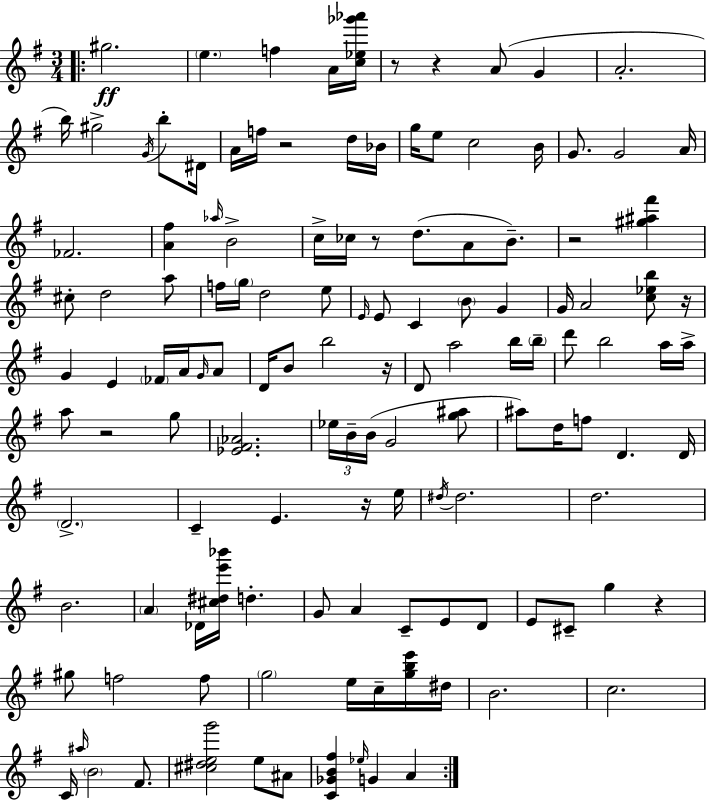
X:1
T:
M:3/4
L:1/8
K:G
|: !ff!^g6 | e3 =f2 A/2 [c_e_g'_a']/2 | z z2 (A G2 | .A6 |
b/2) !accent!^g4 {/=G/2} .b ^D/2 | A/2 =f/2 z4 d/2 _B/2 | g/2 e c4 B/2 | G3/2 G4 A/2 |
_F6 | [Af]2 {_a/2} !accent!B4 | !accent!c/2 _c/2 z (d3/2 A !tenuto!B3/2) | z4 [^g^af']2 |
.^c d4 a | =f/2 g/2 d4 e | {E/2} E C2 B G2 | G/2 A4 [c_eb] z/2 |
G2 E2 _F/2 A/2 {G/2} A | D/2 B b4 z/2 | D a4 b/2 !tenuto!b/2 | d' b4 a/2 !accent!a/2 |
a z4 g | [_EF_A]6 | (3_e/2 !tenuto!B/2 (B/2 G4 [g^a] | ^a) d/2 =f D3 D/2 |
!accent!D6 | !tenuto!C2 E3 z/2 e/2 | {/^d/2} ^d6 | d6 |
B6 | A2 _D/2 [^c^de'_b']/2 .=d3 | G A2 !tenuto!C E D | E !tenuto!^C g2 z2 |
^g =f4 =f | g4 e/2 !tenuto!c/2 [gbe']/2 ^d/2 | B6 | c6 |
C/2 {^a/2} B4 F3/2 | [^c^deg']4 e ^A | [C_GBf]2 {_e/2} =G2 A2 :|